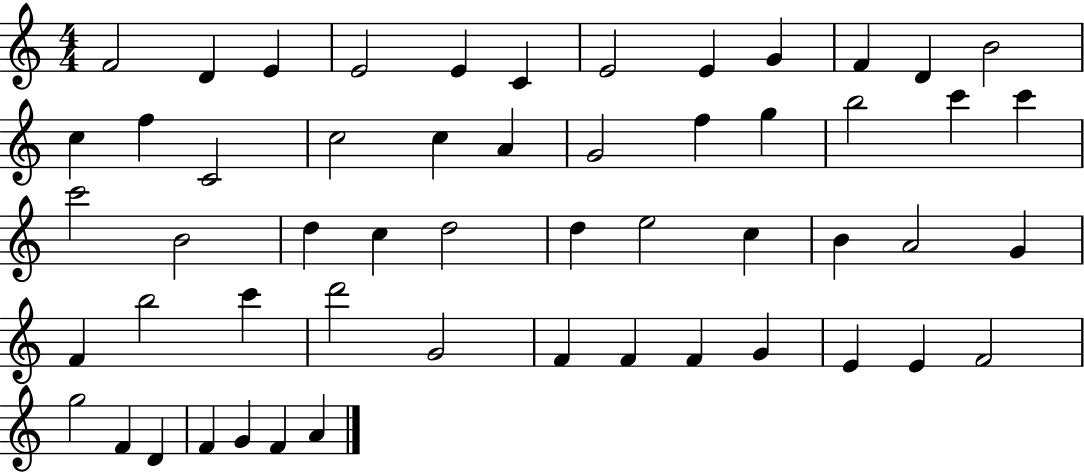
F4/h D4/q E4/q E4/h E4/q C4/q E4/h E4/q G4/q F4/q D4/q B4/h C5/q F5/q C4/h C5/h C5/q A4/q G4/h F5/q G5/q B5/h C6/q C6/q C6/h B4/h D5/q C5/q D5/h D5/q E5/h C5/q B4/q A4/h G4/q F4/q B5/h C6/q D6/h G4/h F4/q F4/q F4/q G4/q E4/q E4/q F4/h G5/h F4/q D4/q F4/q G4/q F4/q A4/q